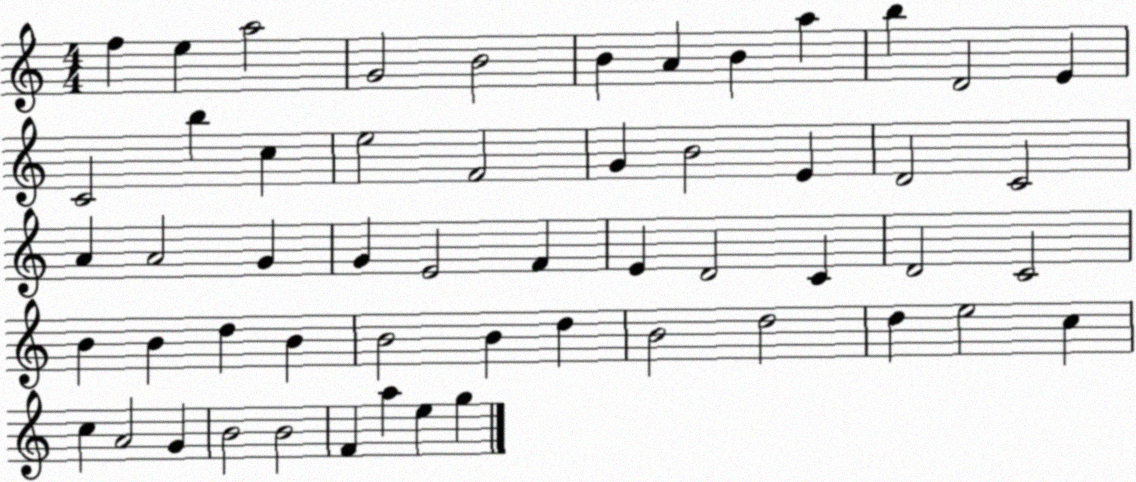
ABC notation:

X:1
T:
M:4/4
L:1/8
K:C
f2 e2 a4 | G4 B4 | B2 A2 B2 a2 | b2 D4 E2 |
C4 b2 c2 | e4 F4 | G2 B4 E2 | D4 C4 |
A2 A4 G2 | G2 E4 F2 | E2 D4 C2 | D4 C4 |
B2 B2 d2 B2 | B4 B2 d2 | B4 d4 | d2 e4 c2 |
c2 A4 G2 | B4 B4 | F2 a2 e2 g2 |]